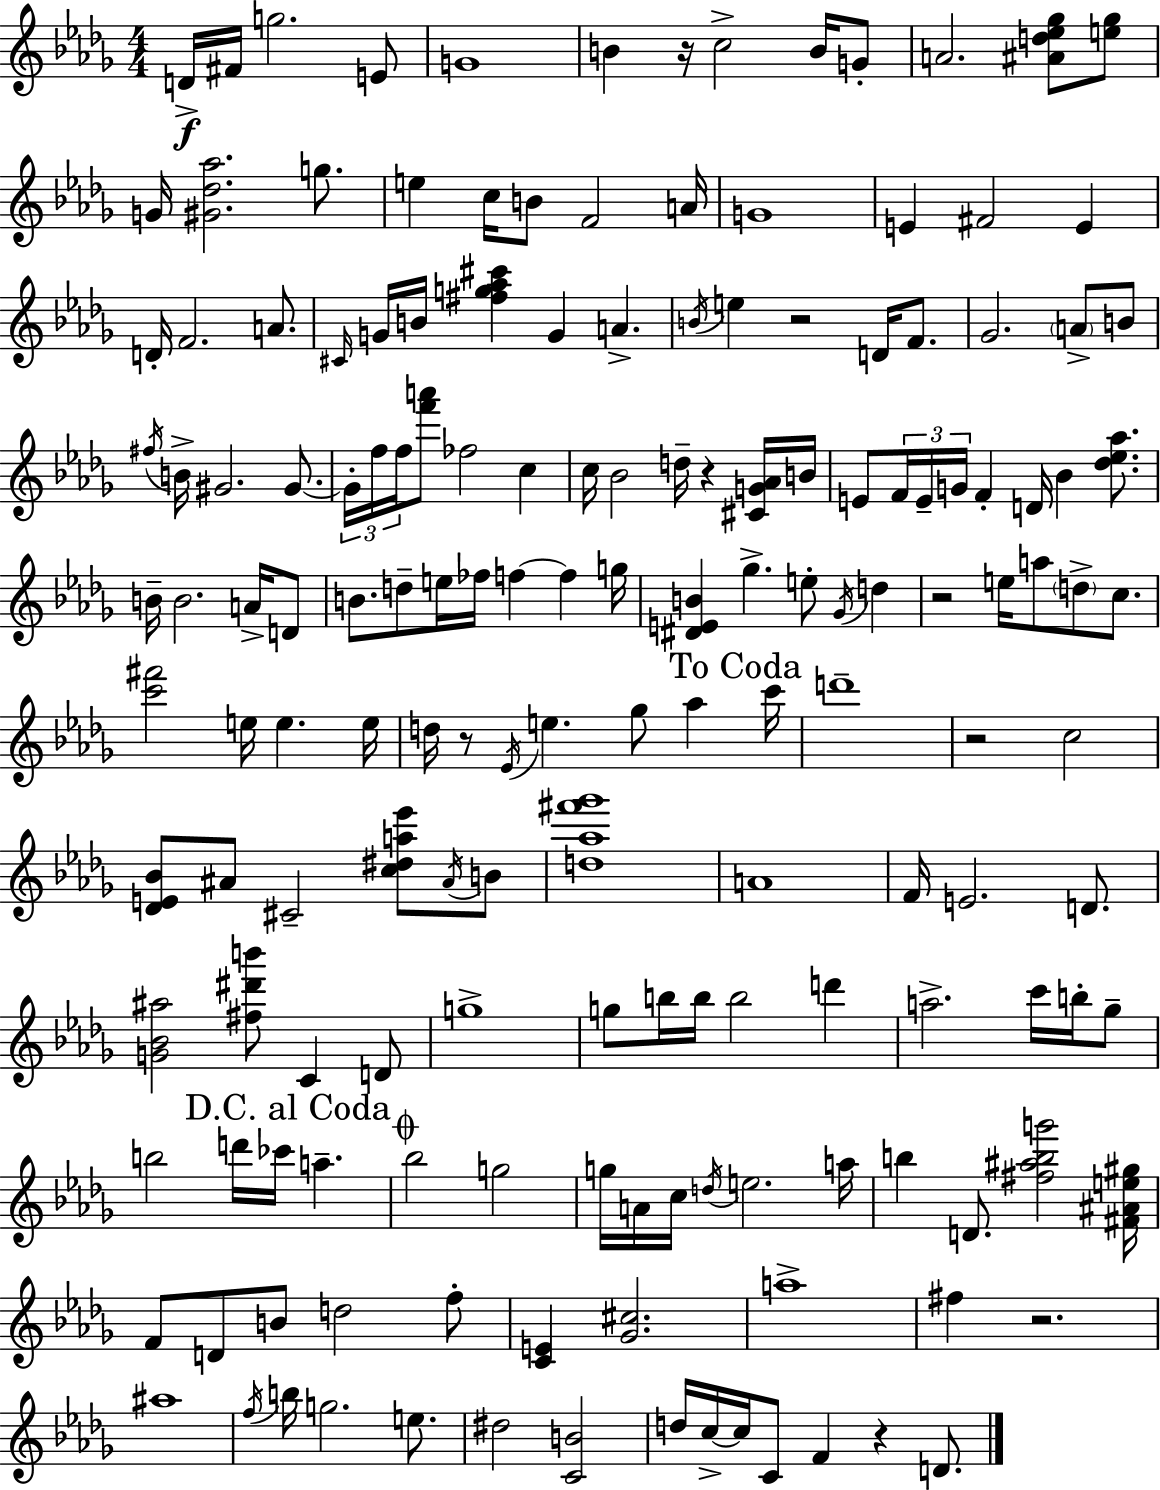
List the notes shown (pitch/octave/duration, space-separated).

D4/s F#4/s G5/h. E4/e G4/w B4/q R/s C5/h B4/s G4/e A4/h. [A#4,D5,Eb5,Gb5]/e [E5,Gb5]/e G4/s [G#4,Db5,Ab5]/h. G5/e. E5/q C5/s B4/e F4/h A4/s G4/w E4/q F#4/h E4/q D4/s F4/h. A4/e. {C#4/s} G4/s B4/s [F#5,G5,Ab5,C#6]/q G4/q A4/q. {B4/s} E5/q R/h D4/s F4/e. Gb4/h. A4/e B4/e {F#5/s} B4/s G#4/h. G#4/e. 3(G#4/s F5/s F5/s) [F6,A6]/e Fb5/h C5/q C5/s Bb4/h D5/s R/q [C#4,G4,Ab4]/s B4/s E4/e 3(F4/s E4/s G4/s) F4/q D4/s Bb4/q [Db5,Eb5,Ab5]/e. B4/s B4/h. A4/s D4/e B4/e. D5/e E5/s Fb5/s F5/q F5/q G5/s [D#4,E4,B4]/q Gb5/q. E5/e {Gb4/s} D5/q R/h E5/s A5/e D5/e C5/e. [C6,F#6]/h E5/s E5/q. E5/s D5/s R/e {Eb4/s} E5/q. Gb5/e Ab5/q C6/s D6/w R/h C5/h [Db4,E4,Bb4]/e A#4/e C#4/h [C5,D#5,A5,Eb6]/e {A#4/s} B4/e [D5,Ab5,F#6,Gb6]/w A4/w F4/s E4/h. D4/e. [G4,Bb4,A#5]/h [F#5,D#6,B6]/e C4/q D4/e G5/w G5/e B5/s B5/s B5/h D6/q A5/h. C6/s B5/s Gb5/e B5/h D6/s Cb6/s A5/q. Bb5/h G5/h G5/s A4/s C5/s {D5/s} E5/h. A5/s B5/q D4/e. [F#5,A#5,B5,G6]/h [F#4,A#4,E5,G#5]/s F4/e D4/e B4/e D5/h F5/e [C4,E4]/q [Gb4,C#5]/h. A5/w F#5/q R/h. A#5/w {F5/s} B5/s G5/h. E5/e. D#5/h [C4,B4]/h D5/s C5/s C5/s C4/e F4/q R/q D4/e.